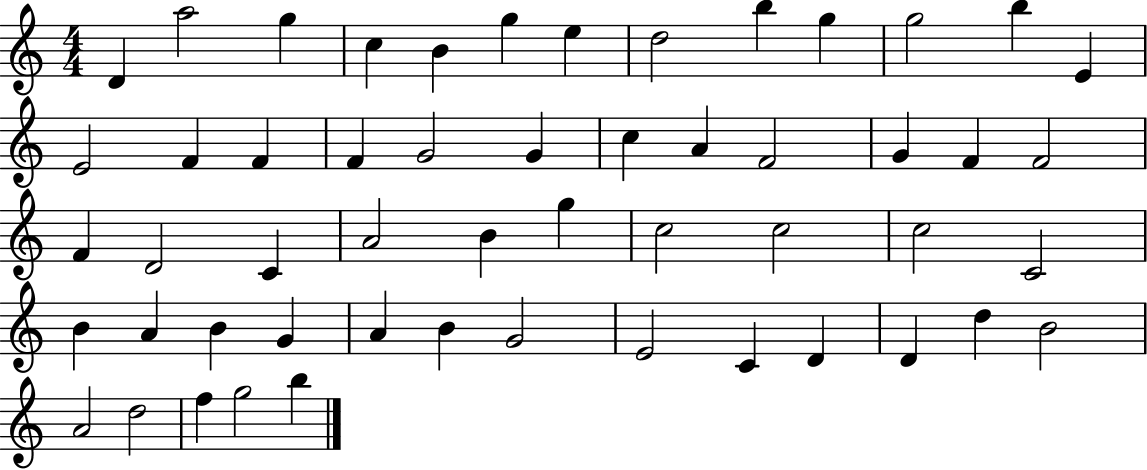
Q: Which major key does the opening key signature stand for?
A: C major